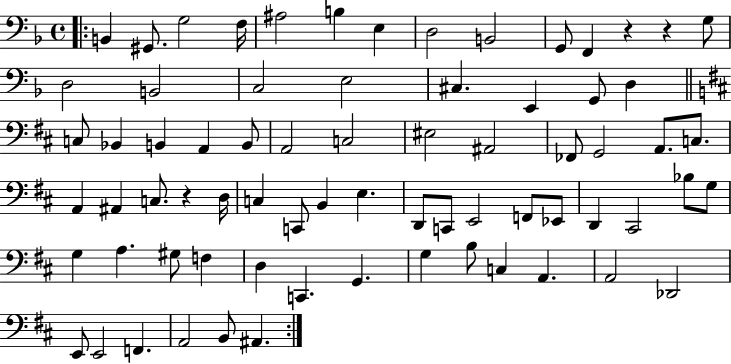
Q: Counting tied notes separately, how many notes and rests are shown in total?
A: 72